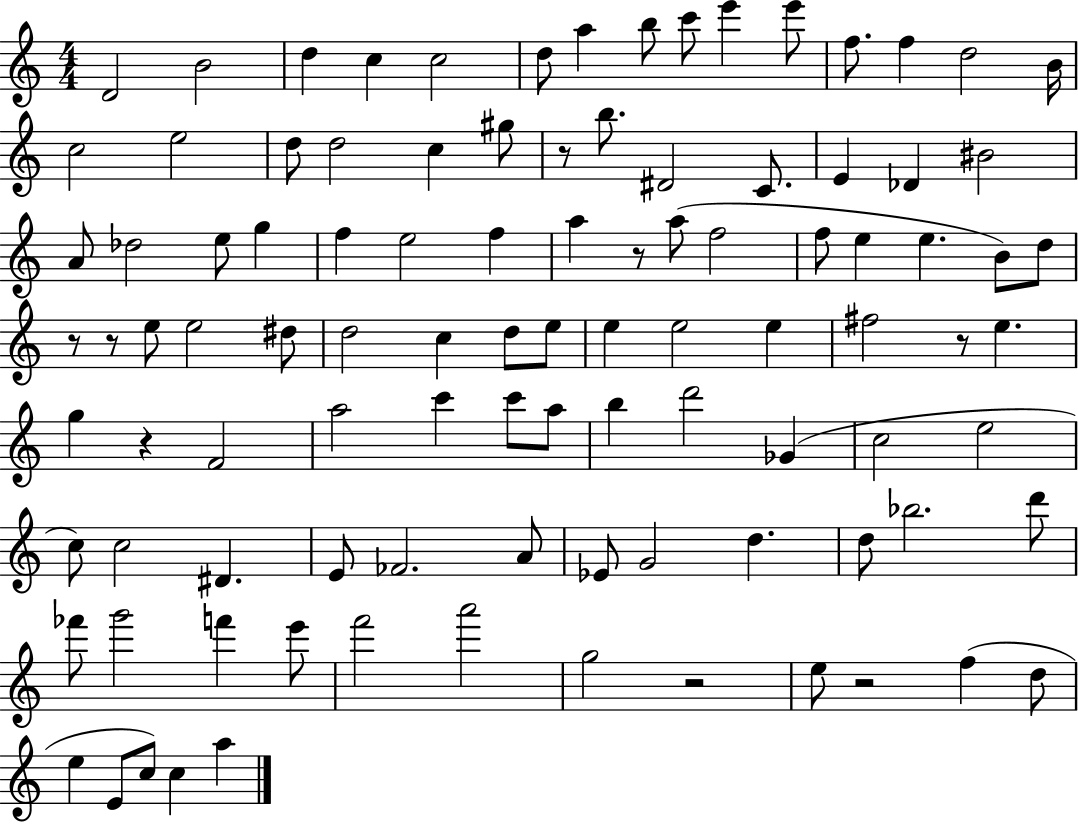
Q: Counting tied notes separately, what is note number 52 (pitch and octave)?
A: E5